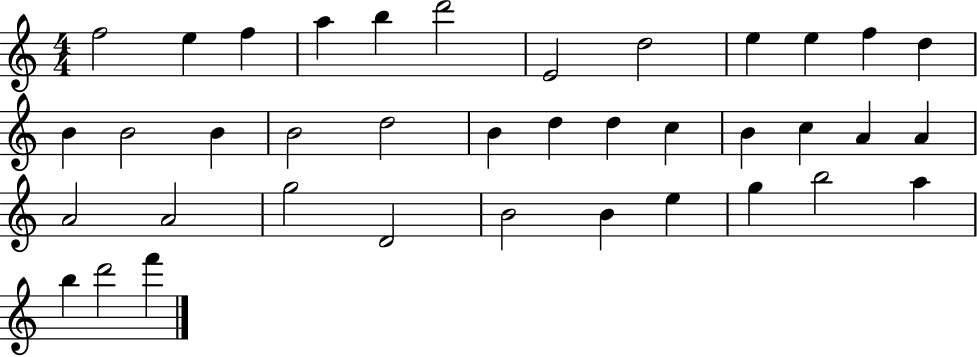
{
  \clef treble
  \numericTimeSignature
  \time 4/4
  \key c \major
  f''2 e''4 f''4 | a''4 b''4 d'''2 | e'2 d''2 | e''4 e''4 f''4 d''4 | \break b'4 b'2 b'4 | b'2 d''2 | b'4 d''4 d''4 c''4 | b'4 c''4 a'4 a'4 | \break a'2 a'2 | g''2 d'2 | b'2 b'4 e''4 | g''4 b''2 a''4 | \break b''4 d'''2 f'''4 | \bar "|."
}